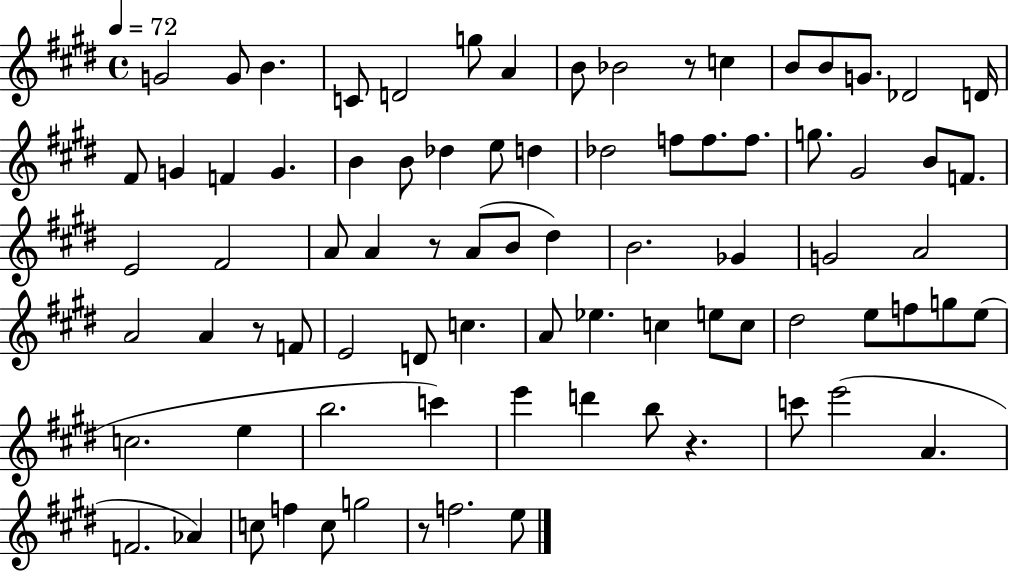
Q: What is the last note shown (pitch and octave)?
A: E5